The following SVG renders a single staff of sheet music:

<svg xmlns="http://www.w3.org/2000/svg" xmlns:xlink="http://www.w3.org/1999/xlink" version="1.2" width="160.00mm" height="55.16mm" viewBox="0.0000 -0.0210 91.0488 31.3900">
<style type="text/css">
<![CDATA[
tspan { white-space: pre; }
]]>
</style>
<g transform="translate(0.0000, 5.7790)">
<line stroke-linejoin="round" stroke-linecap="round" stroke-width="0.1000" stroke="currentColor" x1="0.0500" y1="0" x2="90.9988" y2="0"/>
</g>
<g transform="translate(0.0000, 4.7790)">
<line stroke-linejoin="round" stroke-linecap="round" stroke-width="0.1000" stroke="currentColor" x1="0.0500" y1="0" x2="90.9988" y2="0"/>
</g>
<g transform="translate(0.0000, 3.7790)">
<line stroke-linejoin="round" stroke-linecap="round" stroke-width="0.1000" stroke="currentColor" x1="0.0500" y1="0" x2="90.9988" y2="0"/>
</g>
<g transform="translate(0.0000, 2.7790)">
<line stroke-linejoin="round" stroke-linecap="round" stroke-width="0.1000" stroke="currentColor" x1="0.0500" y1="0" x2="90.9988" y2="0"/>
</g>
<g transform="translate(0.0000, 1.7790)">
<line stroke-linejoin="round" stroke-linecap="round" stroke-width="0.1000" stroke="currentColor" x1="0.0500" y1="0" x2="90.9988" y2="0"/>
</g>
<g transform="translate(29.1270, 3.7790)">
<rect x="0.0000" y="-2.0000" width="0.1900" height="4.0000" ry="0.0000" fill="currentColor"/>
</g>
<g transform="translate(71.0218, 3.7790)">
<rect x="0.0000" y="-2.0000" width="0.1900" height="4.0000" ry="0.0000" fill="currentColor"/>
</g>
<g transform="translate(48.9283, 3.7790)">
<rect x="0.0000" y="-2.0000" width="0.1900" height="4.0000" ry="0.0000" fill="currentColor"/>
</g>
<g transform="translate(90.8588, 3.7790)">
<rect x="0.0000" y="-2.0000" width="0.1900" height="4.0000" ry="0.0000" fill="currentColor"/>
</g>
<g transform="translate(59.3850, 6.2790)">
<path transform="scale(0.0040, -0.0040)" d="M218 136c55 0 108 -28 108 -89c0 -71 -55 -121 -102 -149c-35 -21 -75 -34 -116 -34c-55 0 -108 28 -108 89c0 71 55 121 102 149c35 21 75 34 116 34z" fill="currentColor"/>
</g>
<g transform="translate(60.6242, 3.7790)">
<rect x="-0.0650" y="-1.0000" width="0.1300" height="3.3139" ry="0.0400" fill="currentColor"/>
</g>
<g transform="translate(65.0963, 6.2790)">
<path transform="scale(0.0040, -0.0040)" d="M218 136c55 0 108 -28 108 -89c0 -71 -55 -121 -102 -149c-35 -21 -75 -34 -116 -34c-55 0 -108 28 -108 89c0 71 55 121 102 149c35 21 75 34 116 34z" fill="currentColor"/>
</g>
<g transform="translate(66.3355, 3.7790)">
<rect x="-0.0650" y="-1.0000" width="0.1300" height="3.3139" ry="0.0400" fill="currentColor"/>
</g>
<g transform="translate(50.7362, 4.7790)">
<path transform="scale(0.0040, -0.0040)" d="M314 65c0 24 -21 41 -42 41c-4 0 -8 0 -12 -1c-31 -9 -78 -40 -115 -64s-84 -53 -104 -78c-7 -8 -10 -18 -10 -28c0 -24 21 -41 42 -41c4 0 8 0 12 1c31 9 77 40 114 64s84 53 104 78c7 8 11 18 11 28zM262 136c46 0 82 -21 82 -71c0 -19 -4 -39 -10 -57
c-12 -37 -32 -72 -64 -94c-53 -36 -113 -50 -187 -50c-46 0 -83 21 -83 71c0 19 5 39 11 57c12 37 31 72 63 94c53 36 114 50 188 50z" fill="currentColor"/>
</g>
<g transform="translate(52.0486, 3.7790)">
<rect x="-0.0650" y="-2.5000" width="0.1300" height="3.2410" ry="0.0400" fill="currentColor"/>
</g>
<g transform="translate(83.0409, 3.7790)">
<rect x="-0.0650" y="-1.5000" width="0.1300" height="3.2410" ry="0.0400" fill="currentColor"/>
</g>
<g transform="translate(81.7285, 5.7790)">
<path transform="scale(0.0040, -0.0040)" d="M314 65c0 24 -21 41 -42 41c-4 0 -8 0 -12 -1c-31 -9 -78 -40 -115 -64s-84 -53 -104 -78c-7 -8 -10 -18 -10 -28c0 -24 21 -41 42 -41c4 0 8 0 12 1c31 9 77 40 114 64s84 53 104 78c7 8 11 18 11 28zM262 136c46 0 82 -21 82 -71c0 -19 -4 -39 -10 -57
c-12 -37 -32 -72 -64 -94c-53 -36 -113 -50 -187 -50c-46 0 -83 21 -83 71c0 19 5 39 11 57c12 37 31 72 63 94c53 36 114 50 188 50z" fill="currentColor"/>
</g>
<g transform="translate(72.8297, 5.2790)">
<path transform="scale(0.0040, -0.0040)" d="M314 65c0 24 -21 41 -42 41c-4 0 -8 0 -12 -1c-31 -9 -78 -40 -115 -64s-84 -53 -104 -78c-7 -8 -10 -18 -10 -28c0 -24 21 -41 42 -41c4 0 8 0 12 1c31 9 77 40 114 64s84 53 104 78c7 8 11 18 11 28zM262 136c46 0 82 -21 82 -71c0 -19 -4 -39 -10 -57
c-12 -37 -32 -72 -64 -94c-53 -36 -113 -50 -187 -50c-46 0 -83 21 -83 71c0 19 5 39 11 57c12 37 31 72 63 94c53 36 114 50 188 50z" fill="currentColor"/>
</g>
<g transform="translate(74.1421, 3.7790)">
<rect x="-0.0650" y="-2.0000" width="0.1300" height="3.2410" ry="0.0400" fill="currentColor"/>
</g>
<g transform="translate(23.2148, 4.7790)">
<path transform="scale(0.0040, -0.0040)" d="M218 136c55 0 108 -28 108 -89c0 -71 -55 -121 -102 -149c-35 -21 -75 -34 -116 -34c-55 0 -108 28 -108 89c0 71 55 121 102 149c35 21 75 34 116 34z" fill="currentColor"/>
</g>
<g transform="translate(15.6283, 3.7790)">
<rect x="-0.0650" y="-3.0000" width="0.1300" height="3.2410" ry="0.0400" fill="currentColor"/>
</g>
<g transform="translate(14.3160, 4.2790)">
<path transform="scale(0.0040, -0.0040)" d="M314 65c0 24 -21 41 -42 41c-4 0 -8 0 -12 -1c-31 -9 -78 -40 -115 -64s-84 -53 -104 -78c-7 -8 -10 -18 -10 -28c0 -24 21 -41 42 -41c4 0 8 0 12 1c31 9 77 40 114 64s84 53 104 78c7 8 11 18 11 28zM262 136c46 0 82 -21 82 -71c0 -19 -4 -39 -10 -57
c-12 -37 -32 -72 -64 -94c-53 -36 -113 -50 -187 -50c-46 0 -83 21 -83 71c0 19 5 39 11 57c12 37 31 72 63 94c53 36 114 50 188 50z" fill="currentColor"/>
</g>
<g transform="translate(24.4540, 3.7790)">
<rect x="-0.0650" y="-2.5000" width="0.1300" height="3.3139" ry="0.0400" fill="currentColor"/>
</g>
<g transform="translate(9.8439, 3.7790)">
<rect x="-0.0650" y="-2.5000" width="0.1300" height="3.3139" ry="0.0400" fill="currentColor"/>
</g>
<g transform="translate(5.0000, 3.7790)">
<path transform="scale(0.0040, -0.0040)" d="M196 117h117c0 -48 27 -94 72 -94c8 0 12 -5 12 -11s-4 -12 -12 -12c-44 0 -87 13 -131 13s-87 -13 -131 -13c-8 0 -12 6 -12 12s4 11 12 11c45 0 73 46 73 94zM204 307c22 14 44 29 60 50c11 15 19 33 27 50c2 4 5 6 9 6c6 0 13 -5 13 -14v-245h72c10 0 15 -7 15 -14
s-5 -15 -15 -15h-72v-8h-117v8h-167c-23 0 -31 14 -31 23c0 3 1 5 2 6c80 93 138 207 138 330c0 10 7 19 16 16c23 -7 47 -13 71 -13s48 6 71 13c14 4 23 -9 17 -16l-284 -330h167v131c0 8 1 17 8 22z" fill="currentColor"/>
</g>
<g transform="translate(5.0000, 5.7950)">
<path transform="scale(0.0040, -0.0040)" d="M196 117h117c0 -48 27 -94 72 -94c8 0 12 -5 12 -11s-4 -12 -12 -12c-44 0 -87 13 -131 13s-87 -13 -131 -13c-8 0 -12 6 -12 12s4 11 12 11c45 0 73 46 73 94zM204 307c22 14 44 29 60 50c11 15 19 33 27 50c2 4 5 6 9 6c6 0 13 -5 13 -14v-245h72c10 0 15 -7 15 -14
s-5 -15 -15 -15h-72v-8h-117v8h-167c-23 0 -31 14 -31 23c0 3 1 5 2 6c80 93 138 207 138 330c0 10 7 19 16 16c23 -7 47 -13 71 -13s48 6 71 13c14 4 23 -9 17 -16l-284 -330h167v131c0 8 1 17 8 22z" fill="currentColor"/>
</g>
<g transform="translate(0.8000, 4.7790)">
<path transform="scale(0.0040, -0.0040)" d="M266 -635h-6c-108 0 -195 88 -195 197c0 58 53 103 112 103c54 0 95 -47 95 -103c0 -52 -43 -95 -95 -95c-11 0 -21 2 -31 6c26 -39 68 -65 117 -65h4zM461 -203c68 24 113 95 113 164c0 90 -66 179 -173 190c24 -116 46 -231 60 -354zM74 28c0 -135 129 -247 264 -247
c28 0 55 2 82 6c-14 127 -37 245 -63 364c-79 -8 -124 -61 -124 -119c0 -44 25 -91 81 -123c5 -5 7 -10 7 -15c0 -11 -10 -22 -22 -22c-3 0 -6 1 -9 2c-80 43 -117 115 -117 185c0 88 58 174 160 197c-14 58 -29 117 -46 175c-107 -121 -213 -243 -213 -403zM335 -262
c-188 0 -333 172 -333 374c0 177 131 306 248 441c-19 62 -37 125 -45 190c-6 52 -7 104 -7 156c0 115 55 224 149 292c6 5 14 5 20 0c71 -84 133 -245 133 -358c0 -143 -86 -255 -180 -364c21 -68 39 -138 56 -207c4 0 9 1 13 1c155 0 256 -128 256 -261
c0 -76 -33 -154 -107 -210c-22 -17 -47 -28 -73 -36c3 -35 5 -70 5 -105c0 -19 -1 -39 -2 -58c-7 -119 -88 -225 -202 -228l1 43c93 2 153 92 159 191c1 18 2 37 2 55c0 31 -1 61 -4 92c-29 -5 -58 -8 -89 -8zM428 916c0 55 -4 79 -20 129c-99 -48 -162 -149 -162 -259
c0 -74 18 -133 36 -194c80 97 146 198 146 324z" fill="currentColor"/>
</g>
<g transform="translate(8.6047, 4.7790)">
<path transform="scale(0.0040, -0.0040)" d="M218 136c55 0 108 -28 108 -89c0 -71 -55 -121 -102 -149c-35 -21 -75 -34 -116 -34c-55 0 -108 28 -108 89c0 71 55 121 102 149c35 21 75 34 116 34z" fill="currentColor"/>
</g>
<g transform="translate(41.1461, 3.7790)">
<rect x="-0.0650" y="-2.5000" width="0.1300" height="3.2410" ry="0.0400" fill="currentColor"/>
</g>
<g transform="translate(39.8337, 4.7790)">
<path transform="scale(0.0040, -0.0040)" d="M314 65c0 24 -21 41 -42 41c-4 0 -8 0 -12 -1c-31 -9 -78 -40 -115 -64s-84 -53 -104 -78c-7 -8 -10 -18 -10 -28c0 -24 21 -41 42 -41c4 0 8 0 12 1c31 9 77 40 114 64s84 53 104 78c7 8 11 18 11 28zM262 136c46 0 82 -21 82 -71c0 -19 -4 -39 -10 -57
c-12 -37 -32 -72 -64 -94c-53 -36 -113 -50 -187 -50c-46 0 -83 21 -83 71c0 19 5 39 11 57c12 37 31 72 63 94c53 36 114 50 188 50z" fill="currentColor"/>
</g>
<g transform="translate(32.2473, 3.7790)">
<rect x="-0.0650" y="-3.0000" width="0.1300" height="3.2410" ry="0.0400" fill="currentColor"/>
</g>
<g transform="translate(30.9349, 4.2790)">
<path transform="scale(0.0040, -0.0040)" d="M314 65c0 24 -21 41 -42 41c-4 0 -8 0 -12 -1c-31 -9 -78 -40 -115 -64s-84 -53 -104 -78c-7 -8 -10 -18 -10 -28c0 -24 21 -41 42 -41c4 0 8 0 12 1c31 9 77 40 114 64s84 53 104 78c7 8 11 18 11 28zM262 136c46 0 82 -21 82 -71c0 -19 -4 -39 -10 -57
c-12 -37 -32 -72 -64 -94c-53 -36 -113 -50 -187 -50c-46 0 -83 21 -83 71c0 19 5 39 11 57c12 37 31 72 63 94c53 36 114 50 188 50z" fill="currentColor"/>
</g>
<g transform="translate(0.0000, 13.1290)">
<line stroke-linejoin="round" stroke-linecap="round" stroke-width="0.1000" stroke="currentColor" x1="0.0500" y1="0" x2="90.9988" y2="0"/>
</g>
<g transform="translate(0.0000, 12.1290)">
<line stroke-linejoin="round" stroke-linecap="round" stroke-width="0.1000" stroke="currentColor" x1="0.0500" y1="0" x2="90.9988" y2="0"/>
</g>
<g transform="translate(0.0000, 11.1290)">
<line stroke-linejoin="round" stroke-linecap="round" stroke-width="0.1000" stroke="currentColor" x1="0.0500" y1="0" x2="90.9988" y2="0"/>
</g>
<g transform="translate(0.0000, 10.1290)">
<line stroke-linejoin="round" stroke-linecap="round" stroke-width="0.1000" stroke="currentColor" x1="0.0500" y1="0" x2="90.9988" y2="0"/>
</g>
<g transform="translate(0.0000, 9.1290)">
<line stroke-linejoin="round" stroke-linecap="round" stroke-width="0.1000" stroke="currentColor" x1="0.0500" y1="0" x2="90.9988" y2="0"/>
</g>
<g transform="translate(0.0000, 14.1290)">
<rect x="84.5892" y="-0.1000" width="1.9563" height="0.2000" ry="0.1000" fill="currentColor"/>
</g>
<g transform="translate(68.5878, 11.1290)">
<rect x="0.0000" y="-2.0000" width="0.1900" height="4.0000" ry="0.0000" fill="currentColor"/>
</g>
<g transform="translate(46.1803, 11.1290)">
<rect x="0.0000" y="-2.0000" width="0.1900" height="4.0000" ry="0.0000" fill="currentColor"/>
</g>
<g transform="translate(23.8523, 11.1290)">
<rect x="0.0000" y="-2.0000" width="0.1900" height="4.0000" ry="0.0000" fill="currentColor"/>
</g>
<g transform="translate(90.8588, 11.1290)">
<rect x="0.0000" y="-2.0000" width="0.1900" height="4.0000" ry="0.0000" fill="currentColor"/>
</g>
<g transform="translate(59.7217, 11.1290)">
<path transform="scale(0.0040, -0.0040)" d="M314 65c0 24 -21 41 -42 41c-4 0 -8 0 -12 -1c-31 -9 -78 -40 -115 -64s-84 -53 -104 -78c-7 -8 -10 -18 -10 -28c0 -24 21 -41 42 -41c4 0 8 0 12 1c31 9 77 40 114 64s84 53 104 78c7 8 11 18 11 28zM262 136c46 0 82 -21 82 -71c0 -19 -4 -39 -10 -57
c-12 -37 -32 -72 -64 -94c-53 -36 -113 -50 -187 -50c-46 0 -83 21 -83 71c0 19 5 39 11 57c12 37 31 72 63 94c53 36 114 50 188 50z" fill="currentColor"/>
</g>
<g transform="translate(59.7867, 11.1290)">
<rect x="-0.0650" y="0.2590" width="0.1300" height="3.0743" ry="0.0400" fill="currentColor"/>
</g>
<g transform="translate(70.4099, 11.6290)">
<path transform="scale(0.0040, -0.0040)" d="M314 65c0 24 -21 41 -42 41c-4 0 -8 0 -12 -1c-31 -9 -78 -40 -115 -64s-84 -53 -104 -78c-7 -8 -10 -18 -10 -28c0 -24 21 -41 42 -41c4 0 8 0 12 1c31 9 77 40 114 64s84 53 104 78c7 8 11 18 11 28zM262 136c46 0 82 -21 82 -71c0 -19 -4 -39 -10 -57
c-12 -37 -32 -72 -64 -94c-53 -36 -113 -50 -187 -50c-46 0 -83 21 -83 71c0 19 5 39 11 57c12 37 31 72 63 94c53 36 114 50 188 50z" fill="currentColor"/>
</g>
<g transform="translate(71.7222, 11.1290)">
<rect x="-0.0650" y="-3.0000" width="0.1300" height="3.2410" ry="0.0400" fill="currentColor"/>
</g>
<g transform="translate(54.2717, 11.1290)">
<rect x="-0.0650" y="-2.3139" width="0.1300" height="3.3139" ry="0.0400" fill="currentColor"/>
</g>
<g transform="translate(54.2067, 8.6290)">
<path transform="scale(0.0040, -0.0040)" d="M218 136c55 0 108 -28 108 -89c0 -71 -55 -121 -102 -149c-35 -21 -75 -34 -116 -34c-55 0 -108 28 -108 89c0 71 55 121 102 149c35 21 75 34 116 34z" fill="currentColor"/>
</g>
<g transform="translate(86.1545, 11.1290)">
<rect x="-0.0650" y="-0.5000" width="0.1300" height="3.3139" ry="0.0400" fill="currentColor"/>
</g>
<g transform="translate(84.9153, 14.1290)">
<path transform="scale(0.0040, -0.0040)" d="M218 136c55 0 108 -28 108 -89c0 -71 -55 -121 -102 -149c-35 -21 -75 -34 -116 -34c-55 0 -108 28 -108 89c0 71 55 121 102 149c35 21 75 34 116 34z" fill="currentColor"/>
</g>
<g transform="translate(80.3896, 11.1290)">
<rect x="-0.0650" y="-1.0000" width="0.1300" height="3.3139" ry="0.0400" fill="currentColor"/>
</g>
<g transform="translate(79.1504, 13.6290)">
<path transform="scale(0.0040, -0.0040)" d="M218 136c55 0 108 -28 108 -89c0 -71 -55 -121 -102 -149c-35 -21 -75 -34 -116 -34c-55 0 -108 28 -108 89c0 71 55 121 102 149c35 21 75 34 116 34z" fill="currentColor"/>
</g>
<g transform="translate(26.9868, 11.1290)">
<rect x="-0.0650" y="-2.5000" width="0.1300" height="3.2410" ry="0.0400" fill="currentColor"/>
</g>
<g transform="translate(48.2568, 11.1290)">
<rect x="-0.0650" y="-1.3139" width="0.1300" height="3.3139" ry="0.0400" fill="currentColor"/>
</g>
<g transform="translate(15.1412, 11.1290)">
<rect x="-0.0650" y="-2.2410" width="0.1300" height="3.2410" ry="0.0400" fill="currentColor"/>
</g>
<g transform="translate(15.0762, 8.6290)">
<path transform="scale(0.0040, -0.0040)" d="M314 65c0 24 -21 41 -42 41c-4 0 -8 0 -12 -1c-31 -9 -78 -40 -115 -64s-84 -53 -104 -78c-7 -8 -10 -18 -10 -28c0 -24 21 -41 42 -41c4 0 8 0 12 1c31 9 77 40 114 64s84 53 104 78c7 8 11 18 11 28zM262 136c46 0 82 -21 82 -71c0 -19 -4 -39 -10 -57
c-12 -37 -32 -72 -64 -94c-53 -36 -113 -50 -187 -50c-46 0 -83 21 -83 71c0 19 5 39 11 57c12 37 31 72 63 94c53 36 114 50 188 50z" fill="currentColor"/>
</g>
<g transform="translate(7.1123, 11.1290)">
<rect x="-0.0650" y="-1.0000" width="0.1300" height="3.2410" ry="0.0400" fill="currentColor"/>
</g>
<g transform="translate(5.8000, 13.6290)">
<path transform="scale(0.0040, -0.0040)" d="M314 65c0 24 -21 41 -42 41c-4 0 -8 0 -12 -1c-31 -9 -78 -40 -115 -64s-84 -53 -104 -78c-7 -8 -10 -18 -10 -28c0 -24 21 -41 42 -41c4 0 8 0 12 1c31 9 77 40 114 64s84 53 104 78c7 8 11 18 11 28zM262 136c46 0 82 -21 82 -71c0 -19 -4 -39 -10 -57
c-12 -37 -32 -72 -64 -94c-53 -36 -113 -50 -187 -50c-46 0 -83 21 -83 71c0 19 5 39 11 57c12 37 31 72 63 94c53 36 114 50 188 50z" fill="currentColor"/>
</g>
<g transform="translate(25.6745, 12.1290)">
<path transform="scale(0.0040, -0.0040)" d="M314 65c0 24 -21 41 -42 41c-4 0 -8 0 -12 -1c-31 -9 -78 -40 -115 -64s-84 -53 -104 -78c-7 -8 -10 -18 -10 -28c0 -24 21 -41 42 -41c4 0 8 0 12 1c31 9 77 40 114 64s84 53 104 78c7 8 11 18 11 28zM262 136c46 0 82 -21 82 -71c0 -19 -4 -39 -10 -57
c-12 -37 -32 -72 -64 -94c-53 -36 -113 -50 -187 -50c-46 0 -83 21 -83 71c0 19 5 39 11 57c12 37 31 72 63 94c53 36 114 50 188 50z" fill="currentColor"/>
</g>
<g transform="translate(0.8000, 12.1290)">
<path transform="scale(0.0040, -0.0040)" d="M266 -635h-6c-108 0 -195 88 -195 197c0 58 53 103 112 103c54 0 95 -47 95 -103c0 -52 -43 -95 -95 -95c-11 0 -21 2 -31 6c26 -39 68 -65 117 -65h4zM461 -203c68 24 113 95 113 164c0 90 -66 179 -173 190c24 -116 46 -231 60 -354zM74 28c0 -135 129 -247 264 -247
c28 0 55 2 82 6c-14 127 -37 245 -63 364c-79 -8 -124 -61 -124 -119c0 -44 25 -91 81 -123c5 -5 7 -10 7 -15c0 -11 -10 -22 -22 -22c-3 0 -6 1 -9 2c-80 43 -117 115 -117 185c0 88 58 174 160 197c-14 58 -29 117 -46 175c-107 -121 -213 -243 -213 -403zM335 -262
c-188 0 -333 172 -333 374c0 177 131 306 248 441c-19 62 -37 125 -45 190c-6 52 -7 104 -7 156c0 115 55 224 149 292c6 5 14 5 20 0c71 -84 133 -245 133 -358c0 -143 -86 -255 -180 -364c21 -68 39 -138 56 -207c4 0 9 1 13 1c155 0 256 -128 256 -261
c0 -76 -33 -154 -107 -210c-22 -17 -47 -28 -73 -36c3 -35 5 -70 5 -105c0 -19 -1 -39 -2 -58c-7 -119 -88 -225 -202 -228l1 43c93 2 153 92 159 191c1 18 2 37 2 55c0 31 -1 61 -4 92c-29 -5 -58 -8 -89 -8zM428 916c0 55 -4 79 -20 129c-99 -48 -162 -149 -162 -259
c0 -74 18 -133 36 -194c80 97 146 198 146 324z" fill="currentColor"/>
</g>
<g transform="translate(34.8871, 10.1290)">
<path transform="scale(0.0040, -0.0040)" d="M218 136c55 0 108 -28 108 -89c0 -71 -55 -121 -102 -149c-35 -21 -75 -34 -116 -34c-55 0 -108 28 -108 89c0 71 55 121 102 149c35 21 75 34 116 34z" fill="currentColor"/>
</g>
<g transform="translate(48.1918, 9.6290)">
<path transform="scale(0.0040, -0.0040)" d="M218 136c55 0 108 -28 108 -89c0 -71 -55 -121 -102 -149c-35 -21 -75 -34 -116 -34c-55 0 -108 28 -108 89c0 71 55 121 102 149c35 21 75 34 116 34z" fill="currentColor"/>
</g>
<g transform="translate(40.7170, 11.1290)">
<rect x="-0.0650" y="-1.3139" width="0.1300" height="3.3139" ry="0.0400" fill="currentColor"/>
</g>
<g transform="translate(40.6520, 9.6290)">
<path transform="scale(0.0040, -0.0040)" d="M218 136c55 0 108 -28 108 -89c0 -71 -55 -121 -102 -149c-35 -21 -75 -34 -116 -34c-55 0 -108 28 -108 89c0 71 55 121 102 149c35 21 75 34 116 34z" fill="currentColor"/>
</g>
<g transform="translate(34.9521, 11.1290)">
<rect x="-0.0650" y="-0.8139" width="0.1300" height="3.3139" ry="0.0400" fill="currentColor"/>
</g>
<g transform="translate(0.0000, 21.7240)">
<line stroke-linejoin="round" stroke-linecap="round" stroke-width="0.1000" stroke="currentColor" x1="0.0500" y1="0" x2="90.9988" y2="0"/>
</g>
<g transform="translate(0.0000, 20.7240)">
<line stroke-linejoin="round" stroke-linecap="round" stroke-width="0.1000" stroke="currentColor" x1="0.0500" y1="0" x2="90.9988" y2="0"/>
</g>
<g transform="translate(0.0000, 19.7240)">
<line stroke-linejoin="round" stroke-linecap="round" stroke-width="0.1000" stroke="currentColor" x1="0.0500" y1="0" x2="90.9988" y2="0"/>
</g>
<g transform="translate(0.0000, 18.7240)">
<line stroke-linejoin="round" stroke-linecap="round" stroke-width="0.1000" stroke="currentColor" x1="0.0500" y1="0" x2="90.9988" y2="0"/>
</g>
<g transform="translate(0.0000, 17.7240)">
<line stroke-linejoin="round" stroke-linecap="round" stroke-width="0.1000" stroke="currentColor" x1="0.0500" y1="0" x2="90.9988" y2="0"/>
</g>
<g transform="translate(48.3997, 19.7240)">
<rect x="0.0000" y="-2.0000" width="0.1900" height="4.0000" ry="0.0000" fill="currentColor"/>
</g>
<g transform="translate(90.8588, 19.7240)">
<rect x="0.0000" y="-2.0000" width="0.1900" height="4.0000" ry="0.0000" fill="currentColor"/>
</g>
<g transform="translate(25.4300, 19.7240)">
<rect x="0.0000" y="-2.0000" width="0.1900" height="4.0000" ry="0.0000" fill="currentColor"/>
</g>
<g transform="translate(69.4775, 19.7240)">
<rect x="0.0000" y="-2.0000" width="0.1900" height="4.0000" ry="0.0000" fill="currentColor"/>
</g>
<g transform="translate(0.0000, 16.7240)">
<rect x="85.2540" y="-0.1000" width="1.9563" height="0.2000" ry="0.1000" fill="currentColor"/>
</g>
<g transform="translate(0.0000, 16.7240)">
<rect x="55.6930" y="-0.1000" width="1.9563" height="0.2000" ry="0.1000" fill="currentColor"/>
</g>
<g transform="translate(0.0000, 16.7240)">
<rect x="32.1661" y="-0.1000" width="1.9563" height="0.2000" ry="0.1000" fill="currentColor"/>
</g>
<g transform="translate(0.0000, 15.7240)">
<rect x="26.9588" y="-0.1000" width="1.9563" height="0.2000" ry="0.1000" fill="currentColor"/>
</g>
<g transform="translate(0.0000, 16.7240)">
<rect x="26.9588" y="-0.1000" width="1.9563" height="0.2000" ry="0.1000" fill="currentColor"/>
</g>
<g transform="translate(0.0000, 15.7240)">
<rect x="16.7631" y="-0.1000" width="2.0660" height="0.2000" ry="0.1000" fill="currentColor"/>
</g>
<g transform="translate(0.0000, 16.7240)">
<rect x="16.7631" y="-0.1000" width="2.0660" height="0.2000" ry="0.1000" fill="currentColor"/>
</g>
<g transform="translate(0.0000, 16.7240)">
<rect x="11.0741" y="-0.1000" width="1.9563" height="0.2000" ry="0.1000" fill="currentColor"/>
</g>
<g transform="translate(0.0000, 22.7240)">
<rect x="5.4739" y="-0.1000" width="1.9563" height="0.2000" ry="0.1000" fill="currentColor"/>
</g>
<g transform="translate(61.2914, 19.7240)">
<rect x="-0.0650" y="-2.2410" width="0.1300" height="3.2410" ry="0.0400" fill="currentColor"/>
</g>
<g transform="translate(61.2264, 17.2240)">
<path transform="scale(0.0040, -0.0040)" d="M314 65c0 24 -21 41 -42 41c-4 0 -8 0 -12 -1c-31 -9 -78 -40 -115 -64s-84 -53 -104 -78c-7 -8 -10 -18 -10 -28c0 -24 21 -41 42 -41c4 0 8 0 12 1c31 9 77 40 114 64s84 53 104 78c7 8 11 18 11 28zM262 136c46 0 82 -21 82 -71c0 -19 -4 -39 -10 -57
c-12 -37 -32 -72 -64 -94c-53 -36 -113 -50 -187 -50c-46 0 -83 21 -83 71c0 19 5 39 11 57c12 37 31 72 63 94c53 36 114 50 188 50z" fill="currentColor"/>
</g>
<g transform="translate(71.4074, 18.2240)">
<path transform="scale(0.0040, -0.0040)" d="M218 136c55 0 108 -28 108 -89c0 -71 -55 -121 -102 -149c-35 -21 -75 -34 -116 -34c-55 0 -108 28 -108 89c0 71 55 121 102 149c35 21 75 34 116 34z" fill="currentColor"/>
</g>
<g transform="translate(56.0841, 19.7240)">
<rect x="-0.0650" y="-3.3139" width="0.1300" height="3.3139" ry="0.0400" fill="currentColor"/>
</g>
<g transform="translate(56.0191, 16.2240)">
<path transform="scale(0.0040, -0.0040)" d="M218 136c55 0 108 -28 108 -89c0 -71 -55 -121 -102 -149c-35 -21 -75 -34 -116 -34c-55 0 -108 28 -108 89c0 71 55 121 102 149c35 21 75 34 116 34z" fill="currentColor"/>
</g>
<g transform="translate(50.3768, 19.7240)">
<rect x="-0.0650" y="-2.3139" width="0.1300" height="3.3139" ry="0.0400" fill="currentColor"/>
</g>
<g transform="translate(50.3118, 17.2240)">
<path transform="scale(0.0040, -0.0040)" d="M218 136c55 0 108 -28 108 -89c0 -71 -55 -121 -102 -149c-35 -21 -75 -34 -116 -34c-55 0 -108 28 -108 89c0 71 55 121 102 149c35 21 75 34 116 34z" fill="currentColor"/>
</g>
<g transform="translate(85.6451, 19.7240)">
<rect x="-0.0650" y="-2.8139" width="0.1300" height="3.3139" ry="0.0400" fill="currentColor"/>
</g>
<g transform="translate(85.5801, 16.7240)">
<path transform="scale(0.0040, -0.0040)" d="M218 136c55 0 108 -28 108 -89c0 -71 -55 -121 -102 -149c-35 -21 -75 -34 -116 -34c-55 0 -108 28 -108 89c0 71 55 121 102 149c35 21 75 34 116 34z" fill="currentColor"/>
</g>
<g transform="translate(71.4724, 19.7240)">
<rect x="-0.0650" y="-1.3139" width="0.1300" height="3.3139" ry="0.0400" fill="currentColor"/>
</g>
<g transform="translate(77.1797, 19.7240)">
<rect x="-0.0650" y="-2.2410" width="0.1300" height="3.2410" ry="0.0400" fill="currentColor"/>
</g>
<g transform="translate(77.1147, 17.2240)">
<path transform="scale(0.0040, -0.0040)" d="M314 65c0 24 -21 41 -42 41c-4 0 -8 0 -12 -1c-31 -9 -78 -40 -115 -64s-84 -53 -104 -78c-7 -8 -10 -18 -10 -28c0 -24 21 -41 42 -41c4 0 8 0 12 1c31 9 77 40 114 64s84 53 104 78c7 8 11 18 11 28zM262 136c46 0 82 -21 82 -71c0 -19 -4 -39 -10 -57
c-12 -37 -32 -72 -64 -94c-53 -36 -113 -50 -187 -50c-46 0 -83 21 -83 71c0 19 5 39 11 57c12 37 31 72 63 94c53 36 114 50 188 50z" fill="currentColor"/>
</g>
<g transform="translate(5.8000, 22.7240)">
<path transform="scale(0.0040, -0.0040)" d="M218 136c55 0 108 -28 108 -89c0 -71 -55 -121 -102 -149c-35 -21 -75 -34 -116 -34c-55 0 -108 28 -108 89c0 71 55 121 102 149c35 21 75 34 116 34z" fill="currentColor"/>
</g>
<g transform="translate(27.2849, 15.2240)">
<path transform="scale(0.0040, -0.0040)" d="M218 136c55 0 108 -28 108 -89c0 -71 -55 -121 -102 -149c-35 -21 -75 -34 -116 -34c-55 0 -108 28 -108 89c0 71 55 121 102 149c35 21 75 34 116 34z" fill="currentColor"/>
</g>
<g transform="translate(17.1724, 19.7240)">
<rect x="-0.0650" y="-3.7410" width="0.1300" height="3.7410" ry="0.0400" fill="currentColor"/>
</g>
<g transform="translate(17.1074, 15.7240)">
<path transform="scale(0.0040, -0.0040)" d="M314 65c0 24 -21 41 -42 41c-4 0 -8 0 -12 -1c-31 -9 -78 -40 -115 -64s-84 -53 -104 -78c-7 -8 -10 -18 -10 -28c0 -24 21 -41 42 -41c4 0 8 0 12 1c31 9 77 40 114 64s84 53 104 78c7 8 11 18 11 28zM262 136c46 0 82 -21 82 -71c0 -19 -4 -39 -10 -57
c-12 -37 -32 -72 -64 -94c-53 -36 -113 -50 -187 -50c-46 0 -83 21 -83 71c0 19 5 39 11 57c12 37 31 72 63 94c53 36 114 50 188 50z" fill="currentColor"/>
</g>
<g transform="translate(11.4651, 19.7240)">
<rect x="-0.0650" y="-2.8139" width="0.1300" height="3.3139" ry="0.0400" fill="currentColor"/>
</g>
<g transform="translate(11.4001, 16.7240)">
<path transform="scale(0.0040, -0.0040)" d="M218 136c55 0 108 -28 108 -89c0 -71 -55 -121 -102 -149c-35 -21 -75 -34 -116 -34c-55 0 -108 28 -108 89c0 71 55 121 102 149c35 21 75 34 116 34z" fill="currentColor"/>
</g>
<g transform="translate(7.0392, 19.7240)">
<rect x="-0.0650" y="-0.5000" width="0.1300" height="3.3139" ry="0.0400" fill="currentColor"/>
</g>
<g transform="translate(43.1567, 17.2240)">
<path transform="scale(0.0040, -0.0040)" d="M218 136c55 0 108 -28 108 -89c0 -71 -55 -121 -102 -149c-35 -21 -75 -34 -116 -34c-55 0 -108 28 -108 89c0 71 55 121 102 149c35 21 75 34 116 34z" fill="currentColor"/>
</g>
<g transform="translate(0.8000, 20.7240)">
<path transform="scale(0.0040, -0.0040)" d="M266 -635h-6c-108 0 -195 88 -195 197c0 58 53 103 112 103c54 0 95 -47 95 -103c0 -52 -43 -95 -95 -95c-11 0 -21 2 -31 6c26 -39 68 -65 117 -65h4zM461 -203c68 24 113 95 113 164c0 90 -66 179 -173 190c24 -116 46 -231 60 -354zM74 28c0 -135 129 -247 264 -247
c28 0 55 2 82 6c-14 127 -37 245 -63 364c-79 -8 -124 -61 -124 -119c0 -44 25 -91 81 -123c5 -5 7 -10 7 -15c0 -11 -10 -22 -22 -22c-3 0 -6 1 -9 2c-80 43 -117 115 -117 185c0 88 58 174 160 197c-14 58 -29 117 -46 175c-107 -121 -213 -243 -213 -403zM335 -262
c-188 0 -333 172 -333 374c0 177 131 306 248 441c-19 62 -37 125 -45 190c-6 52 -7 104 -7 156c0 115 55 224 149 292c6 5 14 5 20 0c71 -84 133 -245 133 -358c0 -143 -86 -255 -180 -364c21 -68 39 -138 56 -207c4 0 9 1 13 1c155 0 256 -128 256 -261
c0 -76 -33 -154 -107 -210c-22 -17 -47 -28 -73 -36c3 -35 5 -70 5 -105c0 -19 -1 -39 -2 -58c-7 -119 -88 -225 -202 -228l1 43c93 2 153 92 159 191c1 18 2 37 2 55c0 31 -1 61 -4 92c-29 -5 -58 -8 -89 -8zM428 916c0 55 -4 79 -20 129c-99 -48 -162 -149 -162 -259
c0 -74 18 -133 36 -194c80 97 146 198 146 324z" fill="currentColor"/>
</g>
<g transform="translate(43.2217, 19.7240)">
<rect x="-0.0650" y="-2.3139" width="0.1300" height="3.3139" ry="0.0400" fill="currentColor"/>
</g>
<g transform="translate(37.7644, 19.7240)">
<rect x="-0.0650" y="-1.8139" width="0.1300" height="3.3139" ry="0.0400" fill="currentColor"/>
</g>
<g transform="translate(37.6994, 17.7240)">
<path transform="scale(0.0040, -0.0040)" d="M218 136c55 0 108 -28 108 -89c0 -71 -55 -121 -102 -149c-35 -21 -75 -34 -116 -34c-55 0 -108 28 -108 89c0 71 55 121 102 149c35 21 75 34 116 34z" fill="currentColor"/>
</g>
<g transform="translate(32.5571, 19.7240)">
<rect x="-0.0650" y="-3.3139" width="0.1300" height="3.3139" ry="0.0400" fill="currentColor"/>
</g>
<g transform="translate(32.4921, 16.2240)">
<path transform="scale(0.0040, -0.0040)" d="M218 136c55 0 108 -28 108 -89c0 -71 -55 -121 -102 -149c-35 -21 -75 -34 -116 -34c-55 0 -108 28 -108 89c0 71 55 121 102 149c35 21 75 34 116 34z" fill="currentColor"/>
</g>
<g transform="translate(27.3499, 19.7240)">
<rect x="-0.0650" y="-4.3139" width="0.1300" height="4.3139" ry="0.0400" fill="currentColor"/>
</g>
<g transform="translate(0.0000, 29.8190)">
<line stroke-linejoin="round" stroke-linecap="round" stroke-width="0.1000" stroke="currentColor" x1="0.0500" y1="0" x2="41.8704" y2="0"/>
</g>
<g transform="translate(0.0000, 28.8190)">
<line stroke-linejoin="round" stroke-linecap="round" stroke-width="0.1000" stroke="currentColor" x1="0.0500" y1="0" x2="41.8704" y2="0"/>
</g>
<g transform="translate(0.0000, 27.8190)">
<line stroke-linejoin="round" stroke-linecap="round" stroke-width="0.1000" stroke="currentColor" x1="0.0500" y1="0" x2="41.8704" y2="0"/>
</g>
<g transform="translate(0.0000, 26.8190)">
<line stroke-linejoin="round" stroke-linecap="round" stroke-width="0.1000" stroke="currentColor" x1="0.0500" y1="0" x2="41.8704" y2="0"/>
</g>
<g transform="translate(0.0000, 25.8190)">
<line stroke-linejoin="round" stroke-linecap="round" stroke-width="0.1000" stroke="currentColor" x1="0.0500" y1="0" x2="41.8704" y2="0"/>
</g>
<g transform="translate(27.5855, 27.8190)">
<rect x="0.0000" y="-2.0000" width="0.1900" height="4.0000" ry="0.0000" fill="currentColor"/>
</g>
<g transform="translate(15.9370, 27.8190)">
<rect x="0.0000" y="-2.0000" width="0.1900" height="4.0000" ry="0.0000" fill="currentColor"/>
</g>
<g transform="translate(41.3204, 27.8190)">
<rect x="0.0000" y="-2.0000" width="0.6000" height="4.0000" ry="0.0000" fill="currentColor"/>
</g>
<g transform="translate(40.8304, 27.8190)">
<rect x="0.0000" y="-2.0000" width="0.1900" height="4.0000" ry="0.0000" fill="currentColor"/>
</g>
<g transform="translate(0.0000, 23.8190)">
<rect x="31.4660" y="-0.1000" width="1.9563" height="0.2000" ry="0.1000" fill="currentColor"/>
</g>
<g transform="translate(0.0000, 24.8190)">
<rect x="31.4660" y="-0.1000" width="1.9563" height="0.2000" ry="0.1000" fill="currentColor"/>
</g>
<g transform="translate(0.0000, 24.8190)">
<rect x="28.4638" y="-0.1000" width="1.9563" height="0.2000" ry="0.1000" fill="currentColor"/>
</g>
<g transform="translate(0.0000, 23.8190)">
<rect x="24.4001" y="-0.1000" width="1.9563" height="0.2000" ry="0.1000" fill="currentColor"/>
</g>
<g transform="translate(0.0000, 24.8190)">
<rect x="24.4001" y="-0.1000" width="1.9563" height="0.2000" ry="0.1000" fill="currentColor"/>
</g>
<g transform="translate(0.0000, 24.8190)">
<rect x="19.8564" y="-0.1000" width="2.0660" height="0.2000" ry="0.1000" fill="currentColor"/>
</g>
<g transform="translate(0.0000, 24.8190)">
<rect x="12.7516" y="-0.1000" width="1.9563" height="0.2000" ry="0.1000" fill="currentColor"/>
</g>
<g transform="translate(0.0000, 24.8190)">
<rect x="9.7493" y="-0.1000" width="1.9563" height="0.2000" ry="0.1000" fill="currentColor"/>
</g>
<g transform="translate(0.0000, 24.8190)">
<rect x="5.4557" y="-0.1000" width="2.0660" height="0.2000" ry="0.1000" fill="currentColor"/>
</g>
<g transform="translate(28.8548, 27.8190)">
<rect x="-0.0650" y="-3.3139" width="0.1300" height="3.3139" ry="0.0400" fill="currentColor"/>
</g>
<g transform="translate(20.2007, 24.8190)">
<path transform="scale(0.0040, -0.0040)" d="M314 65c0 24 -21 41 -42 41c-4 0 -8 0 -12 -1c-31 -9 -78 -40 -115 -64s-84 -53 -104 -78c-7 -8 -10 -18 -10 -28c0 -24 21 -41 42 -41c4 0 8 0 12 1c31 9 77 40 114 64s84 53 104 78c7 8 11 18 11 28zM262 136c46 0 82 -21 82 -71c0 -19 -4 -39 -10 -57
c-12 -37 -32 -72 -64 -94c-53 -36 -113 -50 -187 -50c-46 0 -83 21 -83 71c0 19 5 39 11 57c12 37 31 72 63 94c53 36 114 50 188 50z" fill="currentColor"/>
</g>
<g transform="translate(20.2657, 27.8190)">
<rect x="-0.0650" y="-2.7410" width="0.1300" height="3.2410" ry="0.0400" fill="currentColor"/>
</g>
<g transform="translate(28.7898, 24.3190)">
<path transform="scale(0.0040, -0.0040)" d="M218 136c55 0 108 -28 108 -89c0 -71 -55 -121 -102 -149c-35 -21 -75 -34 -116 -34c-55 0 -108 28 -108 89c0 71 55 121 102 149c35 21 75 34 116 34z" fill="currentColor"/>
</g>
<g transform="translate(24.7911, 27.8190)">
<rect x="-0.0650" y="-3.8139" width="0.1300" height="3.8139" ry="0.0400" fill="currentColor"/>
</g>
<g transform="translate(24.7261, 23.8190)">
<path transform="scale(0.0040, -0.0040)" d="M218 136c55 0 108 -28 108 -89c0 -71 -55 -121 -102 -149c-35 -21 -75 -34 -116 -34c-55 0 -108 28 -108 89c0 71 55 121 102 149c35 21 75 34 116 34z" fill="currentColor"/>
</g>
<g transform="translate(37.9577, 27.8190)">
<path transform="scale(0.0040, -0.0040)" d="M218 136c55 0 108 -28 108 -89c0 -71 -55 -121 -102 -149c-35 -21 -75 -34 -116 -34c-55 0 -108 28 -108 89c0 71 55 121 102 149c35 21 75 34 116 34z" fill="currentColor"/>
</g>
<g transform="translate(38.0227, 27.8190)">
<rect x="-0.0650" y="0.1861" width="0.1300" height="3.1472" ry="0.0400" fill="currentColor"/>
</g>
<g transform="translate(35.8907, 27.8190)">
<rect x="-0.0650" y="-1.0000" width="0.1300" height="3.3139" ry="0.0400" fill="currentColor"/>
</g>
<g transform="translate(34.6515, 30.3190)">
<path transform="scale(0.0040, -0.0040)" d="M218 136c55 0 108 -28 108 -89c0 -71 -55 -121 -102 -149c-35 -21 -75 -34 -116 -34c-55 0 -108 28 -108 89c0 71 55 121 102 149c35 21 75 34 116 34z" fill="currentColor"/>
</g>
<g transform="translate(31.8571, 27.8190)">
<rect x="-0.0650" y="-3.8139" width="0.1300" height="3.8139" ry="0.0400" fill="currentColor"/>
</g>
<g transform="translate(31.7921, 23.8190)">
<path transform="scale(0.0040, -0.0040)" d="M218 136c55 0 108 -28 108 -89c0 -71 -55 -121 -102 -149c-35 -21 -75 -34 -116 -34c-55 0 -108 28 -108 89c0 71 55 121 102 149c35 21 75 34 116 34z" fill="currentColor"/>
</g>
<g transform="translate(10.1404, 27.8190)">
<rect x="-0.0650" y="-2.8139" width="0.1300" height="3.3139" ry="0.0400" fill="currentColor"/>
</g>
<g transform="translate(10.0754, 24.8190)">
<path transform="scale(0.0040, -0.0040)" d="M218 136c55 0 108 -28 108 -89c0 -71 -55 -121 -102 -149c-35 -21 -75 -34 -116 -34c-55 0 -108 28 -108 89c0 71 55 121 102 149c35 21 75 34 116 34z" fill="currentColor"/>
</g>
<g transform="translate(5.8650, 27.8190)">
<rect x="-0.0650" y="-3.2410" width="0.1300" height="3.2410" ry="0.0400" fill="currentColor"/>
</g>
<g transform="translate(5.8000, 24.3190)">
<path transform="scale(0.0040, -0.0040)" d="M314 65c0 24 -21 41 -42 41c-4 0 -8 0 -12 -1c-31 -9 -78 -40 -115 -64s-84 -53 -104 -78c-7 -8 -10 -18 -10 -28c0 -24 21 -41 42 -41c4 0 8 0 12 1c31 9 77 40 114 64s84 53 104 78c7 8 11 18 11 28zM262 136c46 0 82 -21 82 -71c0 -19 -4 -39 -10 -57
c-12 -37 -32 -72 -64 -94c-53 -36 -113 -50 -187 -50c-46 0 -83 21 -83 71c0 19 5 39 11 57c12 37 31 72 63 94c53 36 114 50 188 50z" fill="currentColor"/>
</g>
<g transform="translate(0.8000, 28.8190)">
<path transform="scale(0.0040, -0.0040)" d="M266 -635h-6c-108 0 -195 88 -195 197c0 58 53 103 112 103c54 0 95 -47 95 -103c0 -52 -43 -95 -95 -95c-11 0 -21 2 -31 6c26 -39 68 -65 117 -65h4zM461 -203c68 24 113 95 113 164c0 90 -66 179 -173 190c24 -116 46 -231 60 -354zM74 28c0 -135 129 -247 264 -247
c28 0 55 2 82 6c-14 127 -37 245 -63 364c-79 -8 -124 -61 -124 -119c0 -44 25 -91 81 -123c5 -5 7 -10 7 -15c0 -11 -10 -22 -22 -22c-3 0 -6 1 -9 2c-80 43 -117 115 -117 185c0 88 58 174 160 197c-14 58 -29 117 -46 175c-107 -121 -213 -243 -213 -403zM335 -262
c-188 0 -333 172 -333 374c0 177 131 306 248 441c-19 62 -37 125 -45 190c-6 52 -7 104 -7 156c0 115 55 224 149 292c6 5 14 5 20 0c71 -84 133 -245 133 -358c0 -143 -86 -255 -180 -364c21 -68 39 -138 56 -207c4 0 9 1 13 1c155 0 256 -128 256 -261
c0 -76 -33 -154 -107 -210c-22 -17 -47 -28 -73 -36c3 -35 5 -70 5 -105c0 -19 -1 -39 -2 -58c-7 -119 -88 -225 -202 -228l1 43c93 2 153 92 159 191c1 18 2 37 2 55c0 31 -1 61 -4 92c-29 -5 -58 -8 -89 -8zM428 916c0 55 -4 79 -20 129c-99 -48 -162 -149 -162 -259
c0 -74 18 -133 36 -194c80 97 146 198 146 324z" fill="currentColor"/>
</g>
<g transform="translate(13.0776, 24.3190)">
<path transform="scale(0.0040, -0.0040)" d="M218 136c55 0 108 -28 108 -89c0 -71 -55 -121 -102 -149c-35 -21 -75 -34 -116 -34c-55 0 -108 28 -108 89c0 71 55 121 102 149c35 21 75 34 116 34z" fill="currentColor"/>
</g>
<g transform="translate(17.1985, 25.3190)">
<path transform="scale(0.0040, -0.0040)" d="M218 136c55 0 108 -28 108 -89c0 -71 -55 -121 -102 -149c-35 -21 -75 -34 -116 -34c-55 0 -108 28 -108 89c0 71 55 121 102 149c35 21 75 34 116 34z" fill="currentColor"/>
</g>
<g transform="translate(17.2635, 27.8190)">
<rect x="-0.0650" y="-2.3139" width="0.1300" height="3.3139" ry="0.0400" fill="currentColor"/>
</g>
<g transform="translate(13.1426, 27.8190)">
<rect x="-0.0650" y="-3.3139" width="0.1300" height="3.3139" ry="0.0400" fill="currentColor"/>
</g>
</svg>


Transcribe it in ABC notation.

X:1
T:
M:4/4
L:1/8
K:C
G2 A4 G2 | A4 G4 | G4 D2 D2 | F4 E4 |
D4 g4 | G4 d2 e2 | e2 g2 B4 | A4 D2 C2 |
C2 a2 c'4 | d'2 b2 f2 g2 | g2 b2 g4 | e2 g4 a2 |
b4 a2 b2 | g2 a4 c'2 | b2 c'2 D2 B2 |]